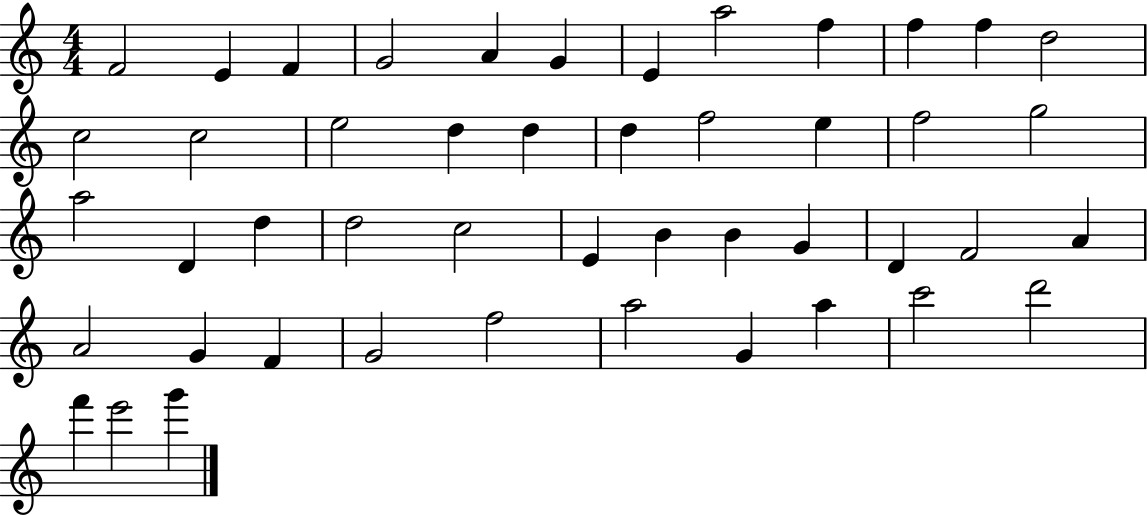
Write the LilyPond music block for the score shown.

{
  \clef treble
  \numericTimeSignature
  \time 4/4
  \key c \major
  f'2 e'4 f'4 | g'2 a'4 g'4 | e'4 a''2 f''4 | f''4 f''4 d''2 | \break c''2 c''2 | e''2 d''4 d''4 | d''4 f''2 e''4 | f''2 g''2 | \break a''2 d'4 d''4 | d''2 c''2 | e'4 b'4 b'4 g'4 | d'4 f'2 a'4 | \break a'2 g'4 f'4 | g'2 f''2 | a''2 g'4 a''4 | c'''2 d'''2 | \break f'''4 e'''2 g'''4 | \bar "|."
}